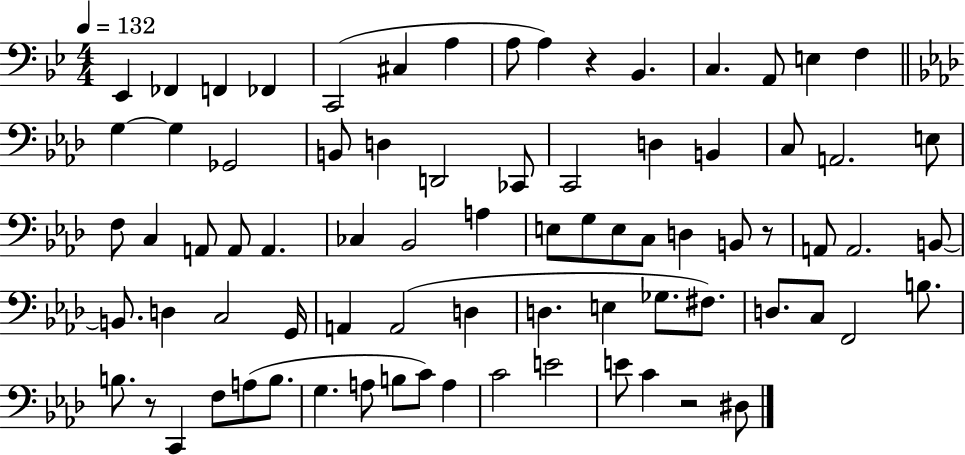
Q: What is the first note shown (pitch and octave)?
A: Eb2